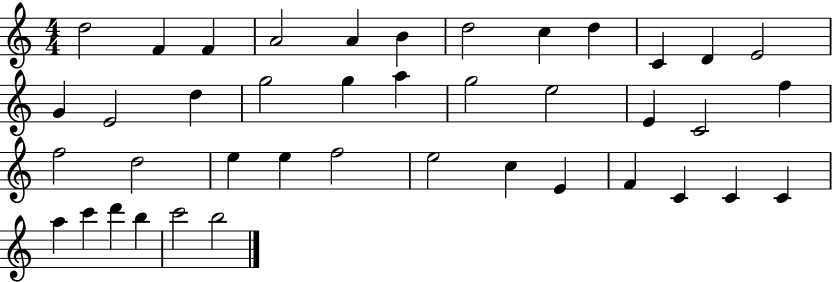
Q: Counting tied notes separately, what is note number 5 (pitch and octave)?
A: A4